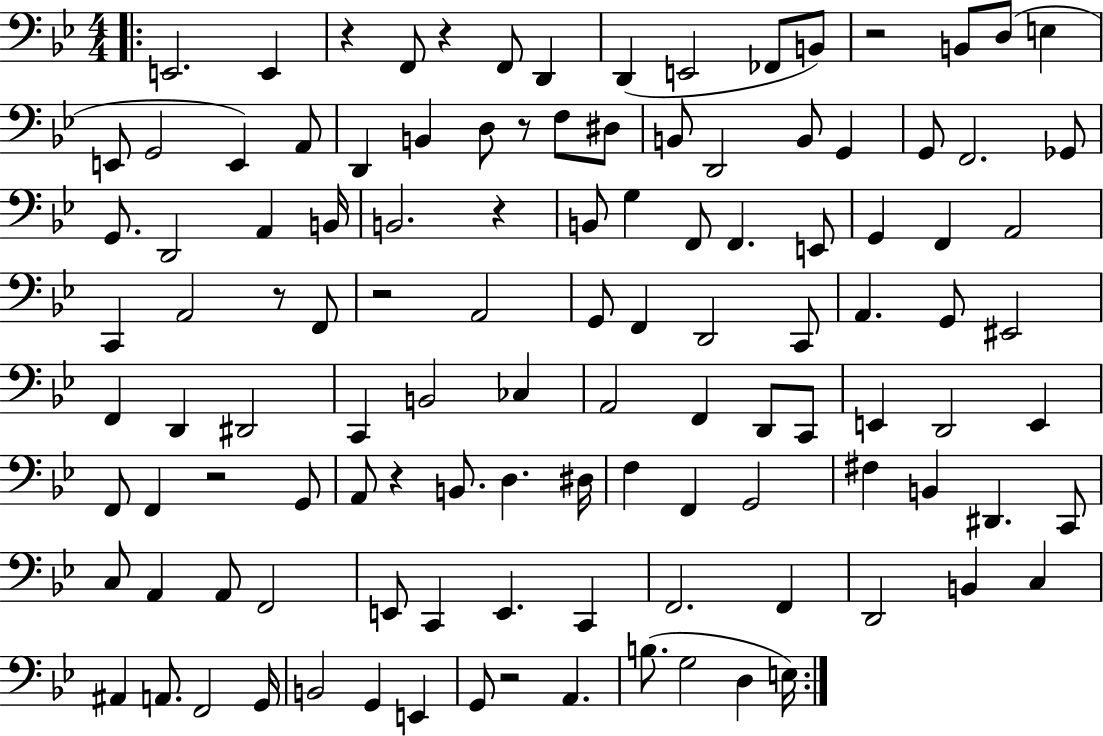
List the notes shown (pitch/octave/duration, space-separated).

E2/h. E2/q R/q F2/e R/q F2/e D2/q D2/q E2/h Fb2/e B2/e R/h B2/e D3/e E3/q E2/e G2/h E2/q A2/e D2/q B2/q D3/e R/e F3/e D#3/e B2/e D2/h B2/e G2/q G2/e F2/h. Gb2/e G2/e. D2/h A2/q B2/s B2/h. R/q B2/e G3/q F2/e F2/q. E2/e G2/q F2/q A2/h C2/q A2/h R/e F2/e R/h A2/h G2/e F2/q D2/h C2/e A2/q. G2/e E#2/h F2/q D2/q D#2/h C2/q B2/h Cb3/q A2/h F2/q D2/e C2/e E2/q D2/h E2/q F2/e F2/q R/h G2/e A2/e R/q B2/e. D3/q. D#3/s F3/q F2/q G2/h F#3/q B2/q D#2/q. C2/e C3/e A2/q A2/e F2/h E2/e C2/q E2/q. C2/q F2/h. F2/q D2/h B2/q C3/q A#2/q A2/e. F2/h G2/s B2/h G2/q E2/q G2/e R/h A2/q. B3/e. G3/h D3/q E3/s